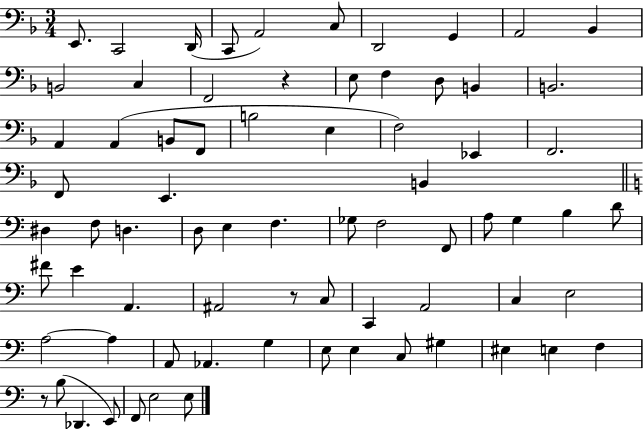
E2/e. C2/h D2/s C2/e A2/h C3/e D2/h G2/q A2/h Bb2/q B2/h C3/q F2/h R/q E3/e F3/q D3/e B2/q B2/h. A2/q A2/q B2/e F2/e B3/h E3/q F3/h Eb2/q F2/h. F2/e E2/q. B2/q D#3/q F3/e D3/q. D3/e E3/q F3/q. Gb3/e F3/h F2/e A3/e G3/q B3/q D4/e F#4/e E4/q A2/q. A#2/h R/e C3/e C2/q A2/h C3/q E3/h A3/h A3/q A2/e Ab2/q. G3/q E3/e E3/q C3/e G#3/q E#3/q E3/q F3/q R/e B3/e Db2/q. E2/e F2/e E3/h E3/e